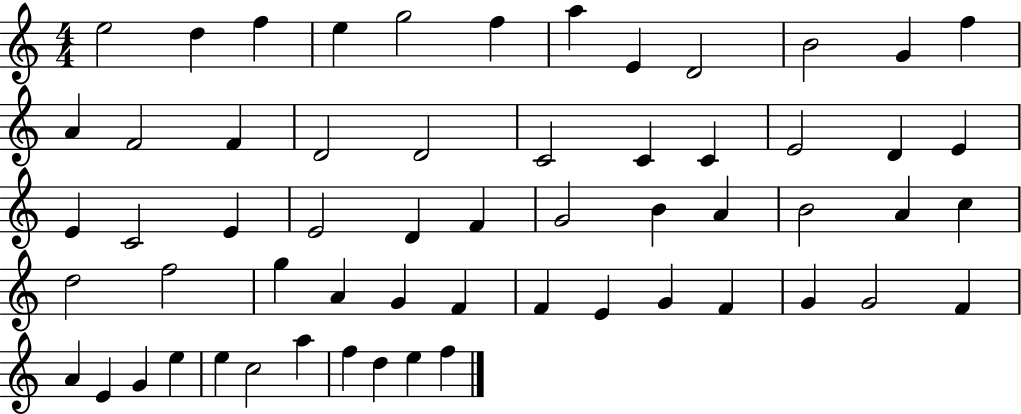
X:1
T:
M:4/4
L:1/8
K:C
e4 d2 f2 | e2 g4 f2 | a2 E2 D4 | B4 G2 f2 |
A2 F4 F2 | D4 D4 | C4 C2 C2 | E4 D2 E2 |
E2 C4 E2 | E4 D2 F2 | G4 B2 A2 | B4 A2 c2 |
d4 f4 | g2 A2 G2 F2 | F2 E2 G2 F2 | G2 G4 F2 |
A2 E2 G2 e2 | e2 c4 a2 | f2 d2 e2 f2 |]